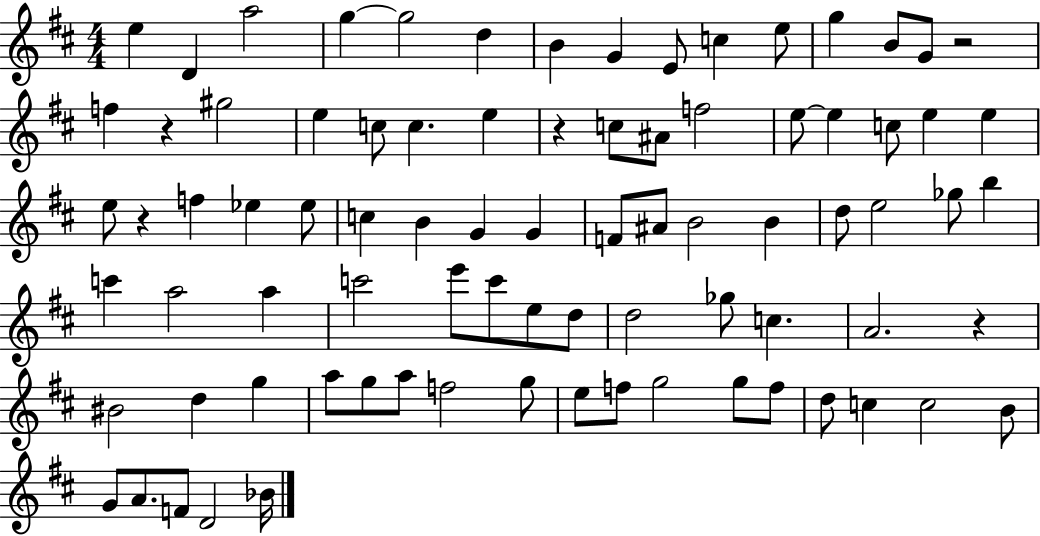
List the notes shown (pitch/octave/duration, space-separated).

E5/q D4/q A5/h G5/q G5/h D5/q B4/q G4/q E4/e C5/q E5/e G5/q B4/e G4/e R/h F5/q R/q G#5/h E5/q C5/e C5/q. E5/q R/q C5/e A#4/e F5/h E5/e E5/q C5/e E5/q E5/q E5/e R/q F5/q Eb5/q Eb5/e C5/q B4/q G4/q G4/q F4/e A#4/e B4/h B4/q D5/e E5/h Gb5/e B5/q C6/q A5/h A5/q C6/h E6/e C6/e E5/e D5/e D5/h Gb5/e C5/q. A4/h. R/q B#4/h D5/q G5/q A5/e G5/e A5/e F5/h G5/e E5/e F5/e G5/h G5/e F5/e D5/e C5/q C5/h B4/e G4/e A4/e. F4/e D4/h Bb4/s